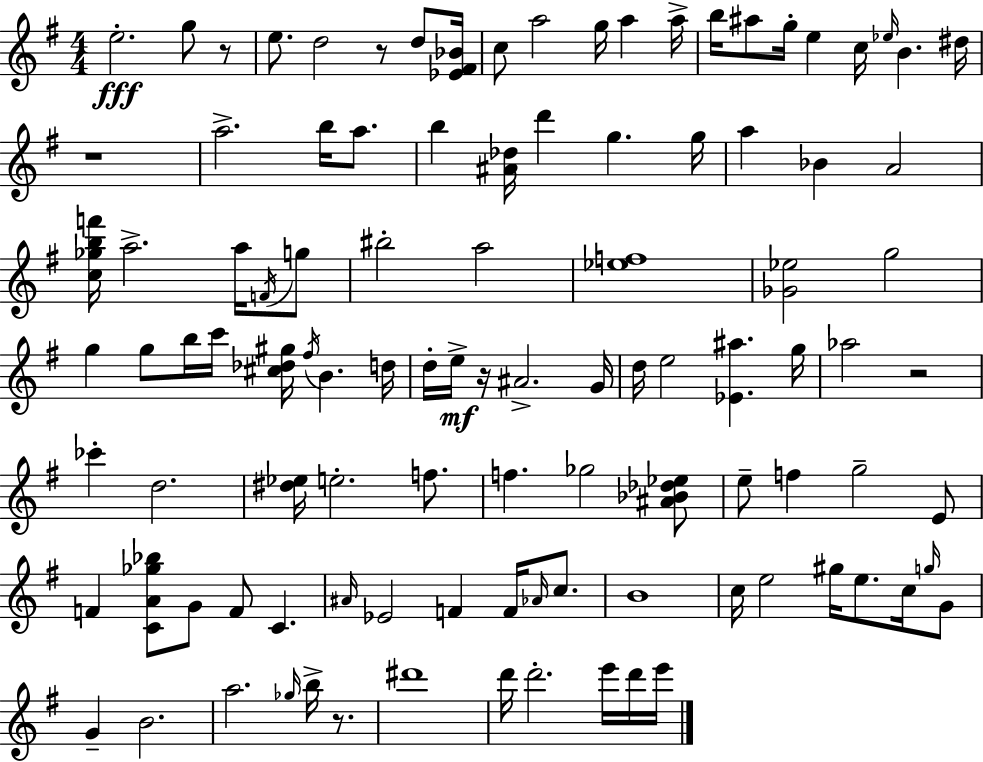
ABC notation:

X:1
T:
M:4/4
L:1/8
K:G
!fff!.e6 g z | e3/2 d4 z d [_EF_B]/2 | c a4 g/2 a2 !accent!a/2 | b/2 ^a .g/2 e2 c/2 {_e/2} B3 ^d/2 |
z8 | !accent!a6 b/2 a3/2 | b2 [^A_d]/2 =d'2 g3 g/2 | a2 _B2 A4 |
[c_gb=f']/2 !accent!a6 a/2 {/=F/2} =g | .^b4 a4 | [_e=f]8 | [_G_e]4 =g4 |
g2 g b/2 c'/2 [^c_d^g]/2 {/f/2} B3 =d/2 | .d/2 !mf!!accent!e/2 z/2 !accent!^A6 G/2 | d/2 e4 [_E^a]3 g/2 | _a4 z4 |
._c'2 d6 | [^d_e]/2 .=e6 =f3/2 | =f3 _g4 [^A_B_d_e] | !tenuto!e =f2 !tenuto!g4 E |
=F2 [CA_g_b] =G =F C3 | {^A/2} _E4 =F2 =F/2 {_A/2} c3/2 | B8 | c/2 e4 ^g/2 e3/2 c/2 {=g/2} =G |
!tenuto!G2 B6 | a6 {_g/2} !accent!b/2 z3/2 | ^d'8 | d'/2 .d'6 e'/2 d'/2 e'/2 |]